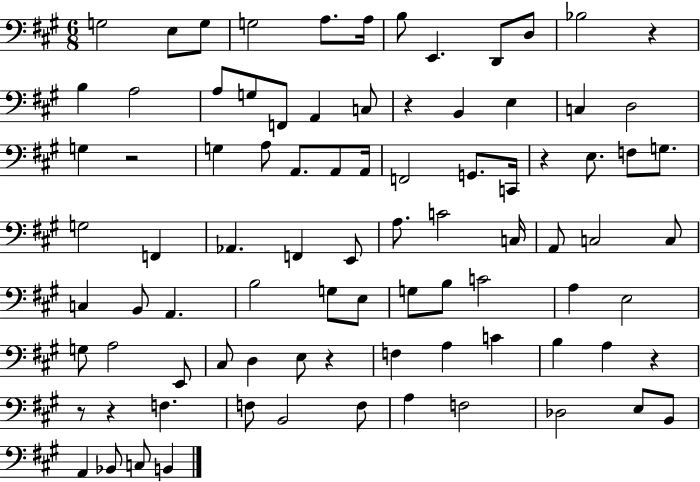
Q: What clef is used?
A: bass